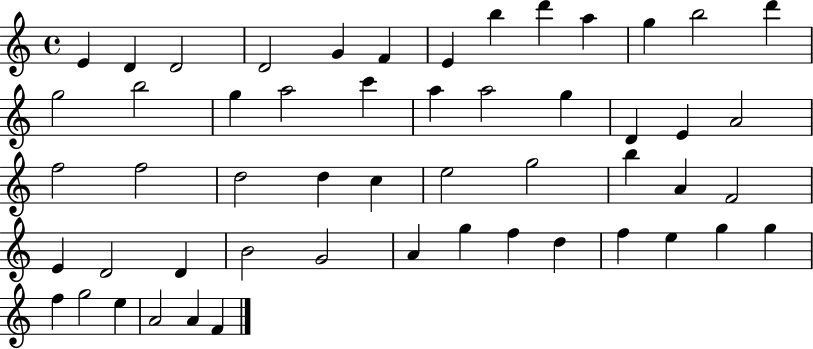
X:1
T:
M:C
L:1/8
K:C
E2 D2 D4 | D4 G2 F2 | E2 b2 d'2 a2 | g2 b4 d'2 |
g4 b4 | g2 a4 c'2 | a2 a4 g2 | D2 E2 A4 |
f4 f4 | d4 d2 c2 | e4 g4 | b2 A2 F4 |
E2 D4 D2 | B4 G4 | A2 g2 f2 d2 | f2 e2 g2 g2 |
f2 g4 e2 | A4 A2 F2 |]